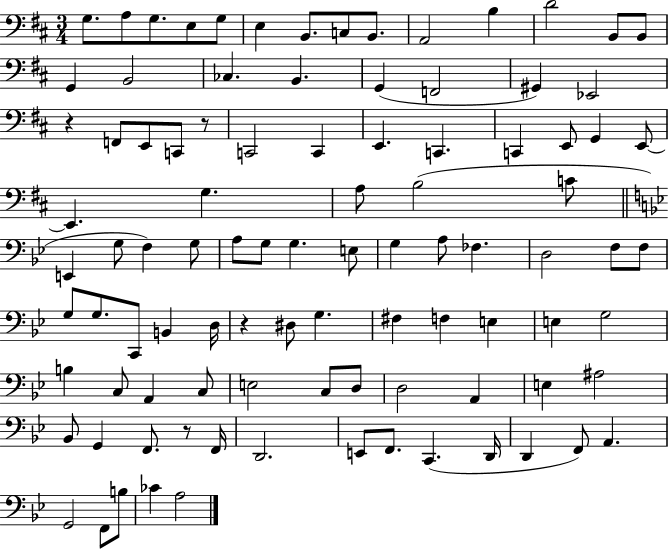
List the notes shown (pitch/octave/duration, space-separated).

G3/e. A3/e G3/e. E3/e G3/e E3/q B2/e. C3/e B2/e. A2/h B3/q D4/h B2/e B2/e G2/q B2/h Cb3/q. B2/q. G2/q F2/h G#2/q Eb2/h R/q F2/e E2/e C2/e R/e C2/h C2/q E2/q. C2/q. C2/q E2/e G2/q E2/e E2/q. G3/q. A3/e B3/h C4/e E2/q G3/e F3/q G3/e A3/e G3/e G3/q. E3/e G3/q A3/e Fb3/q. D3/h F3/e F3/e G3/e G3/e. C2/e B2/q D3/s R/q D#3/e G3/q. F#3/q F3/q E3/q E3/q G3/h B3/q C3/e A2/q C3/e E3/h C3/e D3/e D3/h A2/q E3/q A#3/h Bb2/e G2/q F2/e. R/e F2/s D2/h. E2/e F2/e. C2/q. D2/s D2/q F2/e A2/q. G2/h F2/e B3/e Cb4/q A3/h